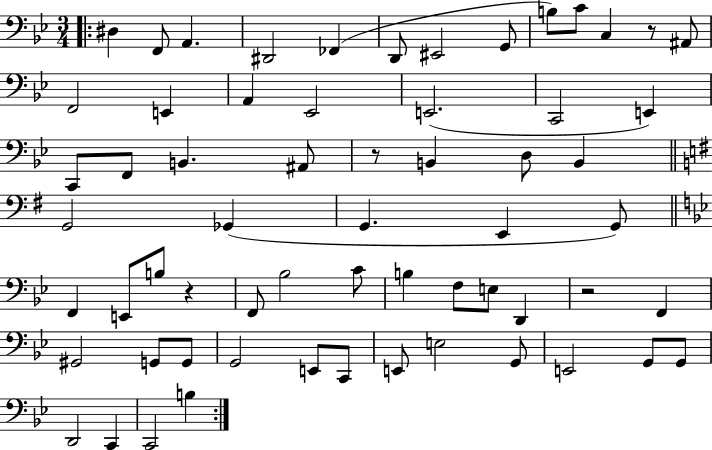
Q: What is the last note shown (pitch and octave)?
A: B3